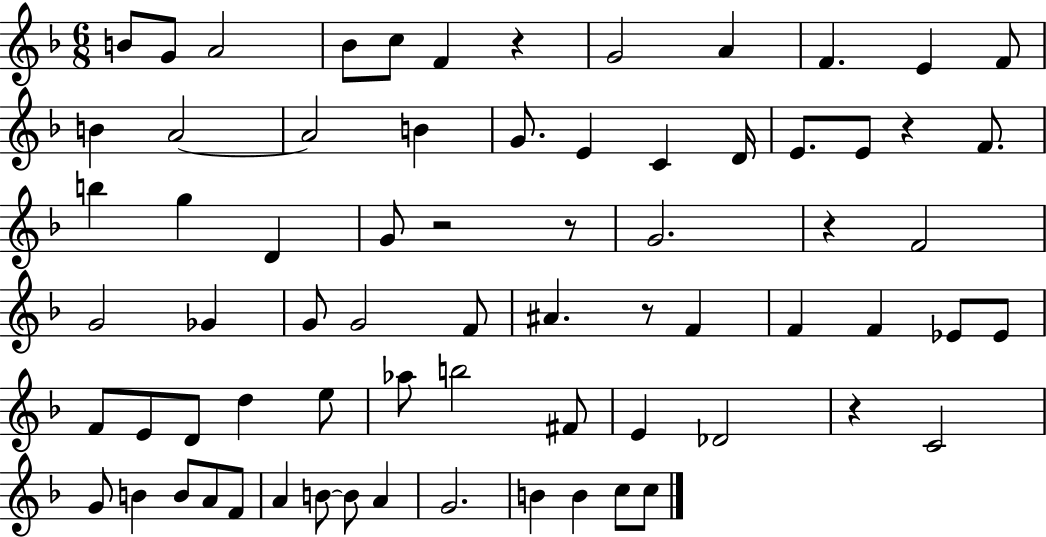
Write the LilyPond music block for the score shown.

{
  \clef treble
  \numericTimeSignature
  \time 6/8
  \key f \major
  b'8 g'8 a'2 | bes'8 c''8 f'4 r4 | g'2 a'4 | f'4. e'4 f'8 | \break b'4 a'2~ | a'2 b'4 | g'8. e'4 c'4 d'16 | e'8. e'8 r4 f'8. | \break b''4 g''4 d'4 | g'8 r2 r8 | g'2. | r4 f'2 | \break g'2 ges'4 | g'8 g'2 f'8 | ais'4. r8 f'4 | f'4 f'4 ees'8 ees'8 | \break f'8 e'8 d'8 d''4 e''8 | aes''8 b''2 fis'8 | e'4 des'2 | r4 c'2 | \break g'8 b'4 b'8 a'8 f'8 | a'4 b'8~ b'8 a'4 | g'2. | b'4 b'4 c''8 c''8 | \break \bar "|."
}